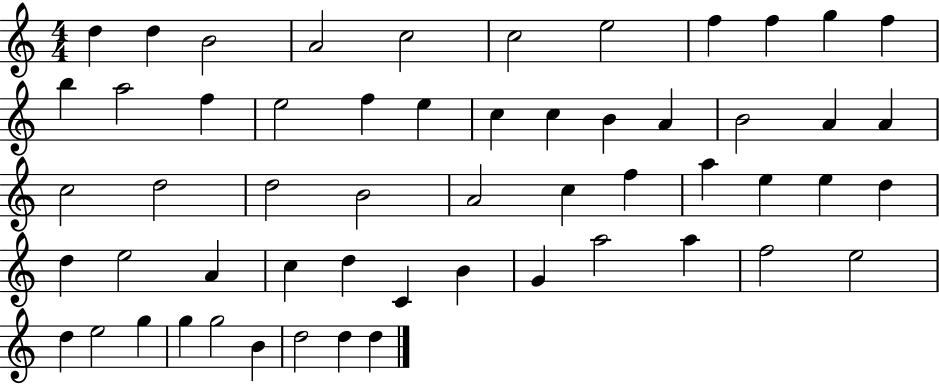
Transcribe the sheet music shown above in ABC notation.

X:1
T:
M:4/4
L:1/8
K:C
d2 d2 B4 | A4 c4 | c4 e4 | f2 f2 g2 f2 |
b2 a4 f2 | e4 f2 e2 | c2 c2 B2 A2 | B4 A2 A2 |
c4 d4 | d4 B4 | A4 c2 f2 | a2 e2 e2 d2 |
d2 e4 A2 | c2 d2 C2 B2 | G2 a4 a2 | f4 e4 |
d2 e4 g2 | g2 g4 B2 | d4 d2 d2 |]